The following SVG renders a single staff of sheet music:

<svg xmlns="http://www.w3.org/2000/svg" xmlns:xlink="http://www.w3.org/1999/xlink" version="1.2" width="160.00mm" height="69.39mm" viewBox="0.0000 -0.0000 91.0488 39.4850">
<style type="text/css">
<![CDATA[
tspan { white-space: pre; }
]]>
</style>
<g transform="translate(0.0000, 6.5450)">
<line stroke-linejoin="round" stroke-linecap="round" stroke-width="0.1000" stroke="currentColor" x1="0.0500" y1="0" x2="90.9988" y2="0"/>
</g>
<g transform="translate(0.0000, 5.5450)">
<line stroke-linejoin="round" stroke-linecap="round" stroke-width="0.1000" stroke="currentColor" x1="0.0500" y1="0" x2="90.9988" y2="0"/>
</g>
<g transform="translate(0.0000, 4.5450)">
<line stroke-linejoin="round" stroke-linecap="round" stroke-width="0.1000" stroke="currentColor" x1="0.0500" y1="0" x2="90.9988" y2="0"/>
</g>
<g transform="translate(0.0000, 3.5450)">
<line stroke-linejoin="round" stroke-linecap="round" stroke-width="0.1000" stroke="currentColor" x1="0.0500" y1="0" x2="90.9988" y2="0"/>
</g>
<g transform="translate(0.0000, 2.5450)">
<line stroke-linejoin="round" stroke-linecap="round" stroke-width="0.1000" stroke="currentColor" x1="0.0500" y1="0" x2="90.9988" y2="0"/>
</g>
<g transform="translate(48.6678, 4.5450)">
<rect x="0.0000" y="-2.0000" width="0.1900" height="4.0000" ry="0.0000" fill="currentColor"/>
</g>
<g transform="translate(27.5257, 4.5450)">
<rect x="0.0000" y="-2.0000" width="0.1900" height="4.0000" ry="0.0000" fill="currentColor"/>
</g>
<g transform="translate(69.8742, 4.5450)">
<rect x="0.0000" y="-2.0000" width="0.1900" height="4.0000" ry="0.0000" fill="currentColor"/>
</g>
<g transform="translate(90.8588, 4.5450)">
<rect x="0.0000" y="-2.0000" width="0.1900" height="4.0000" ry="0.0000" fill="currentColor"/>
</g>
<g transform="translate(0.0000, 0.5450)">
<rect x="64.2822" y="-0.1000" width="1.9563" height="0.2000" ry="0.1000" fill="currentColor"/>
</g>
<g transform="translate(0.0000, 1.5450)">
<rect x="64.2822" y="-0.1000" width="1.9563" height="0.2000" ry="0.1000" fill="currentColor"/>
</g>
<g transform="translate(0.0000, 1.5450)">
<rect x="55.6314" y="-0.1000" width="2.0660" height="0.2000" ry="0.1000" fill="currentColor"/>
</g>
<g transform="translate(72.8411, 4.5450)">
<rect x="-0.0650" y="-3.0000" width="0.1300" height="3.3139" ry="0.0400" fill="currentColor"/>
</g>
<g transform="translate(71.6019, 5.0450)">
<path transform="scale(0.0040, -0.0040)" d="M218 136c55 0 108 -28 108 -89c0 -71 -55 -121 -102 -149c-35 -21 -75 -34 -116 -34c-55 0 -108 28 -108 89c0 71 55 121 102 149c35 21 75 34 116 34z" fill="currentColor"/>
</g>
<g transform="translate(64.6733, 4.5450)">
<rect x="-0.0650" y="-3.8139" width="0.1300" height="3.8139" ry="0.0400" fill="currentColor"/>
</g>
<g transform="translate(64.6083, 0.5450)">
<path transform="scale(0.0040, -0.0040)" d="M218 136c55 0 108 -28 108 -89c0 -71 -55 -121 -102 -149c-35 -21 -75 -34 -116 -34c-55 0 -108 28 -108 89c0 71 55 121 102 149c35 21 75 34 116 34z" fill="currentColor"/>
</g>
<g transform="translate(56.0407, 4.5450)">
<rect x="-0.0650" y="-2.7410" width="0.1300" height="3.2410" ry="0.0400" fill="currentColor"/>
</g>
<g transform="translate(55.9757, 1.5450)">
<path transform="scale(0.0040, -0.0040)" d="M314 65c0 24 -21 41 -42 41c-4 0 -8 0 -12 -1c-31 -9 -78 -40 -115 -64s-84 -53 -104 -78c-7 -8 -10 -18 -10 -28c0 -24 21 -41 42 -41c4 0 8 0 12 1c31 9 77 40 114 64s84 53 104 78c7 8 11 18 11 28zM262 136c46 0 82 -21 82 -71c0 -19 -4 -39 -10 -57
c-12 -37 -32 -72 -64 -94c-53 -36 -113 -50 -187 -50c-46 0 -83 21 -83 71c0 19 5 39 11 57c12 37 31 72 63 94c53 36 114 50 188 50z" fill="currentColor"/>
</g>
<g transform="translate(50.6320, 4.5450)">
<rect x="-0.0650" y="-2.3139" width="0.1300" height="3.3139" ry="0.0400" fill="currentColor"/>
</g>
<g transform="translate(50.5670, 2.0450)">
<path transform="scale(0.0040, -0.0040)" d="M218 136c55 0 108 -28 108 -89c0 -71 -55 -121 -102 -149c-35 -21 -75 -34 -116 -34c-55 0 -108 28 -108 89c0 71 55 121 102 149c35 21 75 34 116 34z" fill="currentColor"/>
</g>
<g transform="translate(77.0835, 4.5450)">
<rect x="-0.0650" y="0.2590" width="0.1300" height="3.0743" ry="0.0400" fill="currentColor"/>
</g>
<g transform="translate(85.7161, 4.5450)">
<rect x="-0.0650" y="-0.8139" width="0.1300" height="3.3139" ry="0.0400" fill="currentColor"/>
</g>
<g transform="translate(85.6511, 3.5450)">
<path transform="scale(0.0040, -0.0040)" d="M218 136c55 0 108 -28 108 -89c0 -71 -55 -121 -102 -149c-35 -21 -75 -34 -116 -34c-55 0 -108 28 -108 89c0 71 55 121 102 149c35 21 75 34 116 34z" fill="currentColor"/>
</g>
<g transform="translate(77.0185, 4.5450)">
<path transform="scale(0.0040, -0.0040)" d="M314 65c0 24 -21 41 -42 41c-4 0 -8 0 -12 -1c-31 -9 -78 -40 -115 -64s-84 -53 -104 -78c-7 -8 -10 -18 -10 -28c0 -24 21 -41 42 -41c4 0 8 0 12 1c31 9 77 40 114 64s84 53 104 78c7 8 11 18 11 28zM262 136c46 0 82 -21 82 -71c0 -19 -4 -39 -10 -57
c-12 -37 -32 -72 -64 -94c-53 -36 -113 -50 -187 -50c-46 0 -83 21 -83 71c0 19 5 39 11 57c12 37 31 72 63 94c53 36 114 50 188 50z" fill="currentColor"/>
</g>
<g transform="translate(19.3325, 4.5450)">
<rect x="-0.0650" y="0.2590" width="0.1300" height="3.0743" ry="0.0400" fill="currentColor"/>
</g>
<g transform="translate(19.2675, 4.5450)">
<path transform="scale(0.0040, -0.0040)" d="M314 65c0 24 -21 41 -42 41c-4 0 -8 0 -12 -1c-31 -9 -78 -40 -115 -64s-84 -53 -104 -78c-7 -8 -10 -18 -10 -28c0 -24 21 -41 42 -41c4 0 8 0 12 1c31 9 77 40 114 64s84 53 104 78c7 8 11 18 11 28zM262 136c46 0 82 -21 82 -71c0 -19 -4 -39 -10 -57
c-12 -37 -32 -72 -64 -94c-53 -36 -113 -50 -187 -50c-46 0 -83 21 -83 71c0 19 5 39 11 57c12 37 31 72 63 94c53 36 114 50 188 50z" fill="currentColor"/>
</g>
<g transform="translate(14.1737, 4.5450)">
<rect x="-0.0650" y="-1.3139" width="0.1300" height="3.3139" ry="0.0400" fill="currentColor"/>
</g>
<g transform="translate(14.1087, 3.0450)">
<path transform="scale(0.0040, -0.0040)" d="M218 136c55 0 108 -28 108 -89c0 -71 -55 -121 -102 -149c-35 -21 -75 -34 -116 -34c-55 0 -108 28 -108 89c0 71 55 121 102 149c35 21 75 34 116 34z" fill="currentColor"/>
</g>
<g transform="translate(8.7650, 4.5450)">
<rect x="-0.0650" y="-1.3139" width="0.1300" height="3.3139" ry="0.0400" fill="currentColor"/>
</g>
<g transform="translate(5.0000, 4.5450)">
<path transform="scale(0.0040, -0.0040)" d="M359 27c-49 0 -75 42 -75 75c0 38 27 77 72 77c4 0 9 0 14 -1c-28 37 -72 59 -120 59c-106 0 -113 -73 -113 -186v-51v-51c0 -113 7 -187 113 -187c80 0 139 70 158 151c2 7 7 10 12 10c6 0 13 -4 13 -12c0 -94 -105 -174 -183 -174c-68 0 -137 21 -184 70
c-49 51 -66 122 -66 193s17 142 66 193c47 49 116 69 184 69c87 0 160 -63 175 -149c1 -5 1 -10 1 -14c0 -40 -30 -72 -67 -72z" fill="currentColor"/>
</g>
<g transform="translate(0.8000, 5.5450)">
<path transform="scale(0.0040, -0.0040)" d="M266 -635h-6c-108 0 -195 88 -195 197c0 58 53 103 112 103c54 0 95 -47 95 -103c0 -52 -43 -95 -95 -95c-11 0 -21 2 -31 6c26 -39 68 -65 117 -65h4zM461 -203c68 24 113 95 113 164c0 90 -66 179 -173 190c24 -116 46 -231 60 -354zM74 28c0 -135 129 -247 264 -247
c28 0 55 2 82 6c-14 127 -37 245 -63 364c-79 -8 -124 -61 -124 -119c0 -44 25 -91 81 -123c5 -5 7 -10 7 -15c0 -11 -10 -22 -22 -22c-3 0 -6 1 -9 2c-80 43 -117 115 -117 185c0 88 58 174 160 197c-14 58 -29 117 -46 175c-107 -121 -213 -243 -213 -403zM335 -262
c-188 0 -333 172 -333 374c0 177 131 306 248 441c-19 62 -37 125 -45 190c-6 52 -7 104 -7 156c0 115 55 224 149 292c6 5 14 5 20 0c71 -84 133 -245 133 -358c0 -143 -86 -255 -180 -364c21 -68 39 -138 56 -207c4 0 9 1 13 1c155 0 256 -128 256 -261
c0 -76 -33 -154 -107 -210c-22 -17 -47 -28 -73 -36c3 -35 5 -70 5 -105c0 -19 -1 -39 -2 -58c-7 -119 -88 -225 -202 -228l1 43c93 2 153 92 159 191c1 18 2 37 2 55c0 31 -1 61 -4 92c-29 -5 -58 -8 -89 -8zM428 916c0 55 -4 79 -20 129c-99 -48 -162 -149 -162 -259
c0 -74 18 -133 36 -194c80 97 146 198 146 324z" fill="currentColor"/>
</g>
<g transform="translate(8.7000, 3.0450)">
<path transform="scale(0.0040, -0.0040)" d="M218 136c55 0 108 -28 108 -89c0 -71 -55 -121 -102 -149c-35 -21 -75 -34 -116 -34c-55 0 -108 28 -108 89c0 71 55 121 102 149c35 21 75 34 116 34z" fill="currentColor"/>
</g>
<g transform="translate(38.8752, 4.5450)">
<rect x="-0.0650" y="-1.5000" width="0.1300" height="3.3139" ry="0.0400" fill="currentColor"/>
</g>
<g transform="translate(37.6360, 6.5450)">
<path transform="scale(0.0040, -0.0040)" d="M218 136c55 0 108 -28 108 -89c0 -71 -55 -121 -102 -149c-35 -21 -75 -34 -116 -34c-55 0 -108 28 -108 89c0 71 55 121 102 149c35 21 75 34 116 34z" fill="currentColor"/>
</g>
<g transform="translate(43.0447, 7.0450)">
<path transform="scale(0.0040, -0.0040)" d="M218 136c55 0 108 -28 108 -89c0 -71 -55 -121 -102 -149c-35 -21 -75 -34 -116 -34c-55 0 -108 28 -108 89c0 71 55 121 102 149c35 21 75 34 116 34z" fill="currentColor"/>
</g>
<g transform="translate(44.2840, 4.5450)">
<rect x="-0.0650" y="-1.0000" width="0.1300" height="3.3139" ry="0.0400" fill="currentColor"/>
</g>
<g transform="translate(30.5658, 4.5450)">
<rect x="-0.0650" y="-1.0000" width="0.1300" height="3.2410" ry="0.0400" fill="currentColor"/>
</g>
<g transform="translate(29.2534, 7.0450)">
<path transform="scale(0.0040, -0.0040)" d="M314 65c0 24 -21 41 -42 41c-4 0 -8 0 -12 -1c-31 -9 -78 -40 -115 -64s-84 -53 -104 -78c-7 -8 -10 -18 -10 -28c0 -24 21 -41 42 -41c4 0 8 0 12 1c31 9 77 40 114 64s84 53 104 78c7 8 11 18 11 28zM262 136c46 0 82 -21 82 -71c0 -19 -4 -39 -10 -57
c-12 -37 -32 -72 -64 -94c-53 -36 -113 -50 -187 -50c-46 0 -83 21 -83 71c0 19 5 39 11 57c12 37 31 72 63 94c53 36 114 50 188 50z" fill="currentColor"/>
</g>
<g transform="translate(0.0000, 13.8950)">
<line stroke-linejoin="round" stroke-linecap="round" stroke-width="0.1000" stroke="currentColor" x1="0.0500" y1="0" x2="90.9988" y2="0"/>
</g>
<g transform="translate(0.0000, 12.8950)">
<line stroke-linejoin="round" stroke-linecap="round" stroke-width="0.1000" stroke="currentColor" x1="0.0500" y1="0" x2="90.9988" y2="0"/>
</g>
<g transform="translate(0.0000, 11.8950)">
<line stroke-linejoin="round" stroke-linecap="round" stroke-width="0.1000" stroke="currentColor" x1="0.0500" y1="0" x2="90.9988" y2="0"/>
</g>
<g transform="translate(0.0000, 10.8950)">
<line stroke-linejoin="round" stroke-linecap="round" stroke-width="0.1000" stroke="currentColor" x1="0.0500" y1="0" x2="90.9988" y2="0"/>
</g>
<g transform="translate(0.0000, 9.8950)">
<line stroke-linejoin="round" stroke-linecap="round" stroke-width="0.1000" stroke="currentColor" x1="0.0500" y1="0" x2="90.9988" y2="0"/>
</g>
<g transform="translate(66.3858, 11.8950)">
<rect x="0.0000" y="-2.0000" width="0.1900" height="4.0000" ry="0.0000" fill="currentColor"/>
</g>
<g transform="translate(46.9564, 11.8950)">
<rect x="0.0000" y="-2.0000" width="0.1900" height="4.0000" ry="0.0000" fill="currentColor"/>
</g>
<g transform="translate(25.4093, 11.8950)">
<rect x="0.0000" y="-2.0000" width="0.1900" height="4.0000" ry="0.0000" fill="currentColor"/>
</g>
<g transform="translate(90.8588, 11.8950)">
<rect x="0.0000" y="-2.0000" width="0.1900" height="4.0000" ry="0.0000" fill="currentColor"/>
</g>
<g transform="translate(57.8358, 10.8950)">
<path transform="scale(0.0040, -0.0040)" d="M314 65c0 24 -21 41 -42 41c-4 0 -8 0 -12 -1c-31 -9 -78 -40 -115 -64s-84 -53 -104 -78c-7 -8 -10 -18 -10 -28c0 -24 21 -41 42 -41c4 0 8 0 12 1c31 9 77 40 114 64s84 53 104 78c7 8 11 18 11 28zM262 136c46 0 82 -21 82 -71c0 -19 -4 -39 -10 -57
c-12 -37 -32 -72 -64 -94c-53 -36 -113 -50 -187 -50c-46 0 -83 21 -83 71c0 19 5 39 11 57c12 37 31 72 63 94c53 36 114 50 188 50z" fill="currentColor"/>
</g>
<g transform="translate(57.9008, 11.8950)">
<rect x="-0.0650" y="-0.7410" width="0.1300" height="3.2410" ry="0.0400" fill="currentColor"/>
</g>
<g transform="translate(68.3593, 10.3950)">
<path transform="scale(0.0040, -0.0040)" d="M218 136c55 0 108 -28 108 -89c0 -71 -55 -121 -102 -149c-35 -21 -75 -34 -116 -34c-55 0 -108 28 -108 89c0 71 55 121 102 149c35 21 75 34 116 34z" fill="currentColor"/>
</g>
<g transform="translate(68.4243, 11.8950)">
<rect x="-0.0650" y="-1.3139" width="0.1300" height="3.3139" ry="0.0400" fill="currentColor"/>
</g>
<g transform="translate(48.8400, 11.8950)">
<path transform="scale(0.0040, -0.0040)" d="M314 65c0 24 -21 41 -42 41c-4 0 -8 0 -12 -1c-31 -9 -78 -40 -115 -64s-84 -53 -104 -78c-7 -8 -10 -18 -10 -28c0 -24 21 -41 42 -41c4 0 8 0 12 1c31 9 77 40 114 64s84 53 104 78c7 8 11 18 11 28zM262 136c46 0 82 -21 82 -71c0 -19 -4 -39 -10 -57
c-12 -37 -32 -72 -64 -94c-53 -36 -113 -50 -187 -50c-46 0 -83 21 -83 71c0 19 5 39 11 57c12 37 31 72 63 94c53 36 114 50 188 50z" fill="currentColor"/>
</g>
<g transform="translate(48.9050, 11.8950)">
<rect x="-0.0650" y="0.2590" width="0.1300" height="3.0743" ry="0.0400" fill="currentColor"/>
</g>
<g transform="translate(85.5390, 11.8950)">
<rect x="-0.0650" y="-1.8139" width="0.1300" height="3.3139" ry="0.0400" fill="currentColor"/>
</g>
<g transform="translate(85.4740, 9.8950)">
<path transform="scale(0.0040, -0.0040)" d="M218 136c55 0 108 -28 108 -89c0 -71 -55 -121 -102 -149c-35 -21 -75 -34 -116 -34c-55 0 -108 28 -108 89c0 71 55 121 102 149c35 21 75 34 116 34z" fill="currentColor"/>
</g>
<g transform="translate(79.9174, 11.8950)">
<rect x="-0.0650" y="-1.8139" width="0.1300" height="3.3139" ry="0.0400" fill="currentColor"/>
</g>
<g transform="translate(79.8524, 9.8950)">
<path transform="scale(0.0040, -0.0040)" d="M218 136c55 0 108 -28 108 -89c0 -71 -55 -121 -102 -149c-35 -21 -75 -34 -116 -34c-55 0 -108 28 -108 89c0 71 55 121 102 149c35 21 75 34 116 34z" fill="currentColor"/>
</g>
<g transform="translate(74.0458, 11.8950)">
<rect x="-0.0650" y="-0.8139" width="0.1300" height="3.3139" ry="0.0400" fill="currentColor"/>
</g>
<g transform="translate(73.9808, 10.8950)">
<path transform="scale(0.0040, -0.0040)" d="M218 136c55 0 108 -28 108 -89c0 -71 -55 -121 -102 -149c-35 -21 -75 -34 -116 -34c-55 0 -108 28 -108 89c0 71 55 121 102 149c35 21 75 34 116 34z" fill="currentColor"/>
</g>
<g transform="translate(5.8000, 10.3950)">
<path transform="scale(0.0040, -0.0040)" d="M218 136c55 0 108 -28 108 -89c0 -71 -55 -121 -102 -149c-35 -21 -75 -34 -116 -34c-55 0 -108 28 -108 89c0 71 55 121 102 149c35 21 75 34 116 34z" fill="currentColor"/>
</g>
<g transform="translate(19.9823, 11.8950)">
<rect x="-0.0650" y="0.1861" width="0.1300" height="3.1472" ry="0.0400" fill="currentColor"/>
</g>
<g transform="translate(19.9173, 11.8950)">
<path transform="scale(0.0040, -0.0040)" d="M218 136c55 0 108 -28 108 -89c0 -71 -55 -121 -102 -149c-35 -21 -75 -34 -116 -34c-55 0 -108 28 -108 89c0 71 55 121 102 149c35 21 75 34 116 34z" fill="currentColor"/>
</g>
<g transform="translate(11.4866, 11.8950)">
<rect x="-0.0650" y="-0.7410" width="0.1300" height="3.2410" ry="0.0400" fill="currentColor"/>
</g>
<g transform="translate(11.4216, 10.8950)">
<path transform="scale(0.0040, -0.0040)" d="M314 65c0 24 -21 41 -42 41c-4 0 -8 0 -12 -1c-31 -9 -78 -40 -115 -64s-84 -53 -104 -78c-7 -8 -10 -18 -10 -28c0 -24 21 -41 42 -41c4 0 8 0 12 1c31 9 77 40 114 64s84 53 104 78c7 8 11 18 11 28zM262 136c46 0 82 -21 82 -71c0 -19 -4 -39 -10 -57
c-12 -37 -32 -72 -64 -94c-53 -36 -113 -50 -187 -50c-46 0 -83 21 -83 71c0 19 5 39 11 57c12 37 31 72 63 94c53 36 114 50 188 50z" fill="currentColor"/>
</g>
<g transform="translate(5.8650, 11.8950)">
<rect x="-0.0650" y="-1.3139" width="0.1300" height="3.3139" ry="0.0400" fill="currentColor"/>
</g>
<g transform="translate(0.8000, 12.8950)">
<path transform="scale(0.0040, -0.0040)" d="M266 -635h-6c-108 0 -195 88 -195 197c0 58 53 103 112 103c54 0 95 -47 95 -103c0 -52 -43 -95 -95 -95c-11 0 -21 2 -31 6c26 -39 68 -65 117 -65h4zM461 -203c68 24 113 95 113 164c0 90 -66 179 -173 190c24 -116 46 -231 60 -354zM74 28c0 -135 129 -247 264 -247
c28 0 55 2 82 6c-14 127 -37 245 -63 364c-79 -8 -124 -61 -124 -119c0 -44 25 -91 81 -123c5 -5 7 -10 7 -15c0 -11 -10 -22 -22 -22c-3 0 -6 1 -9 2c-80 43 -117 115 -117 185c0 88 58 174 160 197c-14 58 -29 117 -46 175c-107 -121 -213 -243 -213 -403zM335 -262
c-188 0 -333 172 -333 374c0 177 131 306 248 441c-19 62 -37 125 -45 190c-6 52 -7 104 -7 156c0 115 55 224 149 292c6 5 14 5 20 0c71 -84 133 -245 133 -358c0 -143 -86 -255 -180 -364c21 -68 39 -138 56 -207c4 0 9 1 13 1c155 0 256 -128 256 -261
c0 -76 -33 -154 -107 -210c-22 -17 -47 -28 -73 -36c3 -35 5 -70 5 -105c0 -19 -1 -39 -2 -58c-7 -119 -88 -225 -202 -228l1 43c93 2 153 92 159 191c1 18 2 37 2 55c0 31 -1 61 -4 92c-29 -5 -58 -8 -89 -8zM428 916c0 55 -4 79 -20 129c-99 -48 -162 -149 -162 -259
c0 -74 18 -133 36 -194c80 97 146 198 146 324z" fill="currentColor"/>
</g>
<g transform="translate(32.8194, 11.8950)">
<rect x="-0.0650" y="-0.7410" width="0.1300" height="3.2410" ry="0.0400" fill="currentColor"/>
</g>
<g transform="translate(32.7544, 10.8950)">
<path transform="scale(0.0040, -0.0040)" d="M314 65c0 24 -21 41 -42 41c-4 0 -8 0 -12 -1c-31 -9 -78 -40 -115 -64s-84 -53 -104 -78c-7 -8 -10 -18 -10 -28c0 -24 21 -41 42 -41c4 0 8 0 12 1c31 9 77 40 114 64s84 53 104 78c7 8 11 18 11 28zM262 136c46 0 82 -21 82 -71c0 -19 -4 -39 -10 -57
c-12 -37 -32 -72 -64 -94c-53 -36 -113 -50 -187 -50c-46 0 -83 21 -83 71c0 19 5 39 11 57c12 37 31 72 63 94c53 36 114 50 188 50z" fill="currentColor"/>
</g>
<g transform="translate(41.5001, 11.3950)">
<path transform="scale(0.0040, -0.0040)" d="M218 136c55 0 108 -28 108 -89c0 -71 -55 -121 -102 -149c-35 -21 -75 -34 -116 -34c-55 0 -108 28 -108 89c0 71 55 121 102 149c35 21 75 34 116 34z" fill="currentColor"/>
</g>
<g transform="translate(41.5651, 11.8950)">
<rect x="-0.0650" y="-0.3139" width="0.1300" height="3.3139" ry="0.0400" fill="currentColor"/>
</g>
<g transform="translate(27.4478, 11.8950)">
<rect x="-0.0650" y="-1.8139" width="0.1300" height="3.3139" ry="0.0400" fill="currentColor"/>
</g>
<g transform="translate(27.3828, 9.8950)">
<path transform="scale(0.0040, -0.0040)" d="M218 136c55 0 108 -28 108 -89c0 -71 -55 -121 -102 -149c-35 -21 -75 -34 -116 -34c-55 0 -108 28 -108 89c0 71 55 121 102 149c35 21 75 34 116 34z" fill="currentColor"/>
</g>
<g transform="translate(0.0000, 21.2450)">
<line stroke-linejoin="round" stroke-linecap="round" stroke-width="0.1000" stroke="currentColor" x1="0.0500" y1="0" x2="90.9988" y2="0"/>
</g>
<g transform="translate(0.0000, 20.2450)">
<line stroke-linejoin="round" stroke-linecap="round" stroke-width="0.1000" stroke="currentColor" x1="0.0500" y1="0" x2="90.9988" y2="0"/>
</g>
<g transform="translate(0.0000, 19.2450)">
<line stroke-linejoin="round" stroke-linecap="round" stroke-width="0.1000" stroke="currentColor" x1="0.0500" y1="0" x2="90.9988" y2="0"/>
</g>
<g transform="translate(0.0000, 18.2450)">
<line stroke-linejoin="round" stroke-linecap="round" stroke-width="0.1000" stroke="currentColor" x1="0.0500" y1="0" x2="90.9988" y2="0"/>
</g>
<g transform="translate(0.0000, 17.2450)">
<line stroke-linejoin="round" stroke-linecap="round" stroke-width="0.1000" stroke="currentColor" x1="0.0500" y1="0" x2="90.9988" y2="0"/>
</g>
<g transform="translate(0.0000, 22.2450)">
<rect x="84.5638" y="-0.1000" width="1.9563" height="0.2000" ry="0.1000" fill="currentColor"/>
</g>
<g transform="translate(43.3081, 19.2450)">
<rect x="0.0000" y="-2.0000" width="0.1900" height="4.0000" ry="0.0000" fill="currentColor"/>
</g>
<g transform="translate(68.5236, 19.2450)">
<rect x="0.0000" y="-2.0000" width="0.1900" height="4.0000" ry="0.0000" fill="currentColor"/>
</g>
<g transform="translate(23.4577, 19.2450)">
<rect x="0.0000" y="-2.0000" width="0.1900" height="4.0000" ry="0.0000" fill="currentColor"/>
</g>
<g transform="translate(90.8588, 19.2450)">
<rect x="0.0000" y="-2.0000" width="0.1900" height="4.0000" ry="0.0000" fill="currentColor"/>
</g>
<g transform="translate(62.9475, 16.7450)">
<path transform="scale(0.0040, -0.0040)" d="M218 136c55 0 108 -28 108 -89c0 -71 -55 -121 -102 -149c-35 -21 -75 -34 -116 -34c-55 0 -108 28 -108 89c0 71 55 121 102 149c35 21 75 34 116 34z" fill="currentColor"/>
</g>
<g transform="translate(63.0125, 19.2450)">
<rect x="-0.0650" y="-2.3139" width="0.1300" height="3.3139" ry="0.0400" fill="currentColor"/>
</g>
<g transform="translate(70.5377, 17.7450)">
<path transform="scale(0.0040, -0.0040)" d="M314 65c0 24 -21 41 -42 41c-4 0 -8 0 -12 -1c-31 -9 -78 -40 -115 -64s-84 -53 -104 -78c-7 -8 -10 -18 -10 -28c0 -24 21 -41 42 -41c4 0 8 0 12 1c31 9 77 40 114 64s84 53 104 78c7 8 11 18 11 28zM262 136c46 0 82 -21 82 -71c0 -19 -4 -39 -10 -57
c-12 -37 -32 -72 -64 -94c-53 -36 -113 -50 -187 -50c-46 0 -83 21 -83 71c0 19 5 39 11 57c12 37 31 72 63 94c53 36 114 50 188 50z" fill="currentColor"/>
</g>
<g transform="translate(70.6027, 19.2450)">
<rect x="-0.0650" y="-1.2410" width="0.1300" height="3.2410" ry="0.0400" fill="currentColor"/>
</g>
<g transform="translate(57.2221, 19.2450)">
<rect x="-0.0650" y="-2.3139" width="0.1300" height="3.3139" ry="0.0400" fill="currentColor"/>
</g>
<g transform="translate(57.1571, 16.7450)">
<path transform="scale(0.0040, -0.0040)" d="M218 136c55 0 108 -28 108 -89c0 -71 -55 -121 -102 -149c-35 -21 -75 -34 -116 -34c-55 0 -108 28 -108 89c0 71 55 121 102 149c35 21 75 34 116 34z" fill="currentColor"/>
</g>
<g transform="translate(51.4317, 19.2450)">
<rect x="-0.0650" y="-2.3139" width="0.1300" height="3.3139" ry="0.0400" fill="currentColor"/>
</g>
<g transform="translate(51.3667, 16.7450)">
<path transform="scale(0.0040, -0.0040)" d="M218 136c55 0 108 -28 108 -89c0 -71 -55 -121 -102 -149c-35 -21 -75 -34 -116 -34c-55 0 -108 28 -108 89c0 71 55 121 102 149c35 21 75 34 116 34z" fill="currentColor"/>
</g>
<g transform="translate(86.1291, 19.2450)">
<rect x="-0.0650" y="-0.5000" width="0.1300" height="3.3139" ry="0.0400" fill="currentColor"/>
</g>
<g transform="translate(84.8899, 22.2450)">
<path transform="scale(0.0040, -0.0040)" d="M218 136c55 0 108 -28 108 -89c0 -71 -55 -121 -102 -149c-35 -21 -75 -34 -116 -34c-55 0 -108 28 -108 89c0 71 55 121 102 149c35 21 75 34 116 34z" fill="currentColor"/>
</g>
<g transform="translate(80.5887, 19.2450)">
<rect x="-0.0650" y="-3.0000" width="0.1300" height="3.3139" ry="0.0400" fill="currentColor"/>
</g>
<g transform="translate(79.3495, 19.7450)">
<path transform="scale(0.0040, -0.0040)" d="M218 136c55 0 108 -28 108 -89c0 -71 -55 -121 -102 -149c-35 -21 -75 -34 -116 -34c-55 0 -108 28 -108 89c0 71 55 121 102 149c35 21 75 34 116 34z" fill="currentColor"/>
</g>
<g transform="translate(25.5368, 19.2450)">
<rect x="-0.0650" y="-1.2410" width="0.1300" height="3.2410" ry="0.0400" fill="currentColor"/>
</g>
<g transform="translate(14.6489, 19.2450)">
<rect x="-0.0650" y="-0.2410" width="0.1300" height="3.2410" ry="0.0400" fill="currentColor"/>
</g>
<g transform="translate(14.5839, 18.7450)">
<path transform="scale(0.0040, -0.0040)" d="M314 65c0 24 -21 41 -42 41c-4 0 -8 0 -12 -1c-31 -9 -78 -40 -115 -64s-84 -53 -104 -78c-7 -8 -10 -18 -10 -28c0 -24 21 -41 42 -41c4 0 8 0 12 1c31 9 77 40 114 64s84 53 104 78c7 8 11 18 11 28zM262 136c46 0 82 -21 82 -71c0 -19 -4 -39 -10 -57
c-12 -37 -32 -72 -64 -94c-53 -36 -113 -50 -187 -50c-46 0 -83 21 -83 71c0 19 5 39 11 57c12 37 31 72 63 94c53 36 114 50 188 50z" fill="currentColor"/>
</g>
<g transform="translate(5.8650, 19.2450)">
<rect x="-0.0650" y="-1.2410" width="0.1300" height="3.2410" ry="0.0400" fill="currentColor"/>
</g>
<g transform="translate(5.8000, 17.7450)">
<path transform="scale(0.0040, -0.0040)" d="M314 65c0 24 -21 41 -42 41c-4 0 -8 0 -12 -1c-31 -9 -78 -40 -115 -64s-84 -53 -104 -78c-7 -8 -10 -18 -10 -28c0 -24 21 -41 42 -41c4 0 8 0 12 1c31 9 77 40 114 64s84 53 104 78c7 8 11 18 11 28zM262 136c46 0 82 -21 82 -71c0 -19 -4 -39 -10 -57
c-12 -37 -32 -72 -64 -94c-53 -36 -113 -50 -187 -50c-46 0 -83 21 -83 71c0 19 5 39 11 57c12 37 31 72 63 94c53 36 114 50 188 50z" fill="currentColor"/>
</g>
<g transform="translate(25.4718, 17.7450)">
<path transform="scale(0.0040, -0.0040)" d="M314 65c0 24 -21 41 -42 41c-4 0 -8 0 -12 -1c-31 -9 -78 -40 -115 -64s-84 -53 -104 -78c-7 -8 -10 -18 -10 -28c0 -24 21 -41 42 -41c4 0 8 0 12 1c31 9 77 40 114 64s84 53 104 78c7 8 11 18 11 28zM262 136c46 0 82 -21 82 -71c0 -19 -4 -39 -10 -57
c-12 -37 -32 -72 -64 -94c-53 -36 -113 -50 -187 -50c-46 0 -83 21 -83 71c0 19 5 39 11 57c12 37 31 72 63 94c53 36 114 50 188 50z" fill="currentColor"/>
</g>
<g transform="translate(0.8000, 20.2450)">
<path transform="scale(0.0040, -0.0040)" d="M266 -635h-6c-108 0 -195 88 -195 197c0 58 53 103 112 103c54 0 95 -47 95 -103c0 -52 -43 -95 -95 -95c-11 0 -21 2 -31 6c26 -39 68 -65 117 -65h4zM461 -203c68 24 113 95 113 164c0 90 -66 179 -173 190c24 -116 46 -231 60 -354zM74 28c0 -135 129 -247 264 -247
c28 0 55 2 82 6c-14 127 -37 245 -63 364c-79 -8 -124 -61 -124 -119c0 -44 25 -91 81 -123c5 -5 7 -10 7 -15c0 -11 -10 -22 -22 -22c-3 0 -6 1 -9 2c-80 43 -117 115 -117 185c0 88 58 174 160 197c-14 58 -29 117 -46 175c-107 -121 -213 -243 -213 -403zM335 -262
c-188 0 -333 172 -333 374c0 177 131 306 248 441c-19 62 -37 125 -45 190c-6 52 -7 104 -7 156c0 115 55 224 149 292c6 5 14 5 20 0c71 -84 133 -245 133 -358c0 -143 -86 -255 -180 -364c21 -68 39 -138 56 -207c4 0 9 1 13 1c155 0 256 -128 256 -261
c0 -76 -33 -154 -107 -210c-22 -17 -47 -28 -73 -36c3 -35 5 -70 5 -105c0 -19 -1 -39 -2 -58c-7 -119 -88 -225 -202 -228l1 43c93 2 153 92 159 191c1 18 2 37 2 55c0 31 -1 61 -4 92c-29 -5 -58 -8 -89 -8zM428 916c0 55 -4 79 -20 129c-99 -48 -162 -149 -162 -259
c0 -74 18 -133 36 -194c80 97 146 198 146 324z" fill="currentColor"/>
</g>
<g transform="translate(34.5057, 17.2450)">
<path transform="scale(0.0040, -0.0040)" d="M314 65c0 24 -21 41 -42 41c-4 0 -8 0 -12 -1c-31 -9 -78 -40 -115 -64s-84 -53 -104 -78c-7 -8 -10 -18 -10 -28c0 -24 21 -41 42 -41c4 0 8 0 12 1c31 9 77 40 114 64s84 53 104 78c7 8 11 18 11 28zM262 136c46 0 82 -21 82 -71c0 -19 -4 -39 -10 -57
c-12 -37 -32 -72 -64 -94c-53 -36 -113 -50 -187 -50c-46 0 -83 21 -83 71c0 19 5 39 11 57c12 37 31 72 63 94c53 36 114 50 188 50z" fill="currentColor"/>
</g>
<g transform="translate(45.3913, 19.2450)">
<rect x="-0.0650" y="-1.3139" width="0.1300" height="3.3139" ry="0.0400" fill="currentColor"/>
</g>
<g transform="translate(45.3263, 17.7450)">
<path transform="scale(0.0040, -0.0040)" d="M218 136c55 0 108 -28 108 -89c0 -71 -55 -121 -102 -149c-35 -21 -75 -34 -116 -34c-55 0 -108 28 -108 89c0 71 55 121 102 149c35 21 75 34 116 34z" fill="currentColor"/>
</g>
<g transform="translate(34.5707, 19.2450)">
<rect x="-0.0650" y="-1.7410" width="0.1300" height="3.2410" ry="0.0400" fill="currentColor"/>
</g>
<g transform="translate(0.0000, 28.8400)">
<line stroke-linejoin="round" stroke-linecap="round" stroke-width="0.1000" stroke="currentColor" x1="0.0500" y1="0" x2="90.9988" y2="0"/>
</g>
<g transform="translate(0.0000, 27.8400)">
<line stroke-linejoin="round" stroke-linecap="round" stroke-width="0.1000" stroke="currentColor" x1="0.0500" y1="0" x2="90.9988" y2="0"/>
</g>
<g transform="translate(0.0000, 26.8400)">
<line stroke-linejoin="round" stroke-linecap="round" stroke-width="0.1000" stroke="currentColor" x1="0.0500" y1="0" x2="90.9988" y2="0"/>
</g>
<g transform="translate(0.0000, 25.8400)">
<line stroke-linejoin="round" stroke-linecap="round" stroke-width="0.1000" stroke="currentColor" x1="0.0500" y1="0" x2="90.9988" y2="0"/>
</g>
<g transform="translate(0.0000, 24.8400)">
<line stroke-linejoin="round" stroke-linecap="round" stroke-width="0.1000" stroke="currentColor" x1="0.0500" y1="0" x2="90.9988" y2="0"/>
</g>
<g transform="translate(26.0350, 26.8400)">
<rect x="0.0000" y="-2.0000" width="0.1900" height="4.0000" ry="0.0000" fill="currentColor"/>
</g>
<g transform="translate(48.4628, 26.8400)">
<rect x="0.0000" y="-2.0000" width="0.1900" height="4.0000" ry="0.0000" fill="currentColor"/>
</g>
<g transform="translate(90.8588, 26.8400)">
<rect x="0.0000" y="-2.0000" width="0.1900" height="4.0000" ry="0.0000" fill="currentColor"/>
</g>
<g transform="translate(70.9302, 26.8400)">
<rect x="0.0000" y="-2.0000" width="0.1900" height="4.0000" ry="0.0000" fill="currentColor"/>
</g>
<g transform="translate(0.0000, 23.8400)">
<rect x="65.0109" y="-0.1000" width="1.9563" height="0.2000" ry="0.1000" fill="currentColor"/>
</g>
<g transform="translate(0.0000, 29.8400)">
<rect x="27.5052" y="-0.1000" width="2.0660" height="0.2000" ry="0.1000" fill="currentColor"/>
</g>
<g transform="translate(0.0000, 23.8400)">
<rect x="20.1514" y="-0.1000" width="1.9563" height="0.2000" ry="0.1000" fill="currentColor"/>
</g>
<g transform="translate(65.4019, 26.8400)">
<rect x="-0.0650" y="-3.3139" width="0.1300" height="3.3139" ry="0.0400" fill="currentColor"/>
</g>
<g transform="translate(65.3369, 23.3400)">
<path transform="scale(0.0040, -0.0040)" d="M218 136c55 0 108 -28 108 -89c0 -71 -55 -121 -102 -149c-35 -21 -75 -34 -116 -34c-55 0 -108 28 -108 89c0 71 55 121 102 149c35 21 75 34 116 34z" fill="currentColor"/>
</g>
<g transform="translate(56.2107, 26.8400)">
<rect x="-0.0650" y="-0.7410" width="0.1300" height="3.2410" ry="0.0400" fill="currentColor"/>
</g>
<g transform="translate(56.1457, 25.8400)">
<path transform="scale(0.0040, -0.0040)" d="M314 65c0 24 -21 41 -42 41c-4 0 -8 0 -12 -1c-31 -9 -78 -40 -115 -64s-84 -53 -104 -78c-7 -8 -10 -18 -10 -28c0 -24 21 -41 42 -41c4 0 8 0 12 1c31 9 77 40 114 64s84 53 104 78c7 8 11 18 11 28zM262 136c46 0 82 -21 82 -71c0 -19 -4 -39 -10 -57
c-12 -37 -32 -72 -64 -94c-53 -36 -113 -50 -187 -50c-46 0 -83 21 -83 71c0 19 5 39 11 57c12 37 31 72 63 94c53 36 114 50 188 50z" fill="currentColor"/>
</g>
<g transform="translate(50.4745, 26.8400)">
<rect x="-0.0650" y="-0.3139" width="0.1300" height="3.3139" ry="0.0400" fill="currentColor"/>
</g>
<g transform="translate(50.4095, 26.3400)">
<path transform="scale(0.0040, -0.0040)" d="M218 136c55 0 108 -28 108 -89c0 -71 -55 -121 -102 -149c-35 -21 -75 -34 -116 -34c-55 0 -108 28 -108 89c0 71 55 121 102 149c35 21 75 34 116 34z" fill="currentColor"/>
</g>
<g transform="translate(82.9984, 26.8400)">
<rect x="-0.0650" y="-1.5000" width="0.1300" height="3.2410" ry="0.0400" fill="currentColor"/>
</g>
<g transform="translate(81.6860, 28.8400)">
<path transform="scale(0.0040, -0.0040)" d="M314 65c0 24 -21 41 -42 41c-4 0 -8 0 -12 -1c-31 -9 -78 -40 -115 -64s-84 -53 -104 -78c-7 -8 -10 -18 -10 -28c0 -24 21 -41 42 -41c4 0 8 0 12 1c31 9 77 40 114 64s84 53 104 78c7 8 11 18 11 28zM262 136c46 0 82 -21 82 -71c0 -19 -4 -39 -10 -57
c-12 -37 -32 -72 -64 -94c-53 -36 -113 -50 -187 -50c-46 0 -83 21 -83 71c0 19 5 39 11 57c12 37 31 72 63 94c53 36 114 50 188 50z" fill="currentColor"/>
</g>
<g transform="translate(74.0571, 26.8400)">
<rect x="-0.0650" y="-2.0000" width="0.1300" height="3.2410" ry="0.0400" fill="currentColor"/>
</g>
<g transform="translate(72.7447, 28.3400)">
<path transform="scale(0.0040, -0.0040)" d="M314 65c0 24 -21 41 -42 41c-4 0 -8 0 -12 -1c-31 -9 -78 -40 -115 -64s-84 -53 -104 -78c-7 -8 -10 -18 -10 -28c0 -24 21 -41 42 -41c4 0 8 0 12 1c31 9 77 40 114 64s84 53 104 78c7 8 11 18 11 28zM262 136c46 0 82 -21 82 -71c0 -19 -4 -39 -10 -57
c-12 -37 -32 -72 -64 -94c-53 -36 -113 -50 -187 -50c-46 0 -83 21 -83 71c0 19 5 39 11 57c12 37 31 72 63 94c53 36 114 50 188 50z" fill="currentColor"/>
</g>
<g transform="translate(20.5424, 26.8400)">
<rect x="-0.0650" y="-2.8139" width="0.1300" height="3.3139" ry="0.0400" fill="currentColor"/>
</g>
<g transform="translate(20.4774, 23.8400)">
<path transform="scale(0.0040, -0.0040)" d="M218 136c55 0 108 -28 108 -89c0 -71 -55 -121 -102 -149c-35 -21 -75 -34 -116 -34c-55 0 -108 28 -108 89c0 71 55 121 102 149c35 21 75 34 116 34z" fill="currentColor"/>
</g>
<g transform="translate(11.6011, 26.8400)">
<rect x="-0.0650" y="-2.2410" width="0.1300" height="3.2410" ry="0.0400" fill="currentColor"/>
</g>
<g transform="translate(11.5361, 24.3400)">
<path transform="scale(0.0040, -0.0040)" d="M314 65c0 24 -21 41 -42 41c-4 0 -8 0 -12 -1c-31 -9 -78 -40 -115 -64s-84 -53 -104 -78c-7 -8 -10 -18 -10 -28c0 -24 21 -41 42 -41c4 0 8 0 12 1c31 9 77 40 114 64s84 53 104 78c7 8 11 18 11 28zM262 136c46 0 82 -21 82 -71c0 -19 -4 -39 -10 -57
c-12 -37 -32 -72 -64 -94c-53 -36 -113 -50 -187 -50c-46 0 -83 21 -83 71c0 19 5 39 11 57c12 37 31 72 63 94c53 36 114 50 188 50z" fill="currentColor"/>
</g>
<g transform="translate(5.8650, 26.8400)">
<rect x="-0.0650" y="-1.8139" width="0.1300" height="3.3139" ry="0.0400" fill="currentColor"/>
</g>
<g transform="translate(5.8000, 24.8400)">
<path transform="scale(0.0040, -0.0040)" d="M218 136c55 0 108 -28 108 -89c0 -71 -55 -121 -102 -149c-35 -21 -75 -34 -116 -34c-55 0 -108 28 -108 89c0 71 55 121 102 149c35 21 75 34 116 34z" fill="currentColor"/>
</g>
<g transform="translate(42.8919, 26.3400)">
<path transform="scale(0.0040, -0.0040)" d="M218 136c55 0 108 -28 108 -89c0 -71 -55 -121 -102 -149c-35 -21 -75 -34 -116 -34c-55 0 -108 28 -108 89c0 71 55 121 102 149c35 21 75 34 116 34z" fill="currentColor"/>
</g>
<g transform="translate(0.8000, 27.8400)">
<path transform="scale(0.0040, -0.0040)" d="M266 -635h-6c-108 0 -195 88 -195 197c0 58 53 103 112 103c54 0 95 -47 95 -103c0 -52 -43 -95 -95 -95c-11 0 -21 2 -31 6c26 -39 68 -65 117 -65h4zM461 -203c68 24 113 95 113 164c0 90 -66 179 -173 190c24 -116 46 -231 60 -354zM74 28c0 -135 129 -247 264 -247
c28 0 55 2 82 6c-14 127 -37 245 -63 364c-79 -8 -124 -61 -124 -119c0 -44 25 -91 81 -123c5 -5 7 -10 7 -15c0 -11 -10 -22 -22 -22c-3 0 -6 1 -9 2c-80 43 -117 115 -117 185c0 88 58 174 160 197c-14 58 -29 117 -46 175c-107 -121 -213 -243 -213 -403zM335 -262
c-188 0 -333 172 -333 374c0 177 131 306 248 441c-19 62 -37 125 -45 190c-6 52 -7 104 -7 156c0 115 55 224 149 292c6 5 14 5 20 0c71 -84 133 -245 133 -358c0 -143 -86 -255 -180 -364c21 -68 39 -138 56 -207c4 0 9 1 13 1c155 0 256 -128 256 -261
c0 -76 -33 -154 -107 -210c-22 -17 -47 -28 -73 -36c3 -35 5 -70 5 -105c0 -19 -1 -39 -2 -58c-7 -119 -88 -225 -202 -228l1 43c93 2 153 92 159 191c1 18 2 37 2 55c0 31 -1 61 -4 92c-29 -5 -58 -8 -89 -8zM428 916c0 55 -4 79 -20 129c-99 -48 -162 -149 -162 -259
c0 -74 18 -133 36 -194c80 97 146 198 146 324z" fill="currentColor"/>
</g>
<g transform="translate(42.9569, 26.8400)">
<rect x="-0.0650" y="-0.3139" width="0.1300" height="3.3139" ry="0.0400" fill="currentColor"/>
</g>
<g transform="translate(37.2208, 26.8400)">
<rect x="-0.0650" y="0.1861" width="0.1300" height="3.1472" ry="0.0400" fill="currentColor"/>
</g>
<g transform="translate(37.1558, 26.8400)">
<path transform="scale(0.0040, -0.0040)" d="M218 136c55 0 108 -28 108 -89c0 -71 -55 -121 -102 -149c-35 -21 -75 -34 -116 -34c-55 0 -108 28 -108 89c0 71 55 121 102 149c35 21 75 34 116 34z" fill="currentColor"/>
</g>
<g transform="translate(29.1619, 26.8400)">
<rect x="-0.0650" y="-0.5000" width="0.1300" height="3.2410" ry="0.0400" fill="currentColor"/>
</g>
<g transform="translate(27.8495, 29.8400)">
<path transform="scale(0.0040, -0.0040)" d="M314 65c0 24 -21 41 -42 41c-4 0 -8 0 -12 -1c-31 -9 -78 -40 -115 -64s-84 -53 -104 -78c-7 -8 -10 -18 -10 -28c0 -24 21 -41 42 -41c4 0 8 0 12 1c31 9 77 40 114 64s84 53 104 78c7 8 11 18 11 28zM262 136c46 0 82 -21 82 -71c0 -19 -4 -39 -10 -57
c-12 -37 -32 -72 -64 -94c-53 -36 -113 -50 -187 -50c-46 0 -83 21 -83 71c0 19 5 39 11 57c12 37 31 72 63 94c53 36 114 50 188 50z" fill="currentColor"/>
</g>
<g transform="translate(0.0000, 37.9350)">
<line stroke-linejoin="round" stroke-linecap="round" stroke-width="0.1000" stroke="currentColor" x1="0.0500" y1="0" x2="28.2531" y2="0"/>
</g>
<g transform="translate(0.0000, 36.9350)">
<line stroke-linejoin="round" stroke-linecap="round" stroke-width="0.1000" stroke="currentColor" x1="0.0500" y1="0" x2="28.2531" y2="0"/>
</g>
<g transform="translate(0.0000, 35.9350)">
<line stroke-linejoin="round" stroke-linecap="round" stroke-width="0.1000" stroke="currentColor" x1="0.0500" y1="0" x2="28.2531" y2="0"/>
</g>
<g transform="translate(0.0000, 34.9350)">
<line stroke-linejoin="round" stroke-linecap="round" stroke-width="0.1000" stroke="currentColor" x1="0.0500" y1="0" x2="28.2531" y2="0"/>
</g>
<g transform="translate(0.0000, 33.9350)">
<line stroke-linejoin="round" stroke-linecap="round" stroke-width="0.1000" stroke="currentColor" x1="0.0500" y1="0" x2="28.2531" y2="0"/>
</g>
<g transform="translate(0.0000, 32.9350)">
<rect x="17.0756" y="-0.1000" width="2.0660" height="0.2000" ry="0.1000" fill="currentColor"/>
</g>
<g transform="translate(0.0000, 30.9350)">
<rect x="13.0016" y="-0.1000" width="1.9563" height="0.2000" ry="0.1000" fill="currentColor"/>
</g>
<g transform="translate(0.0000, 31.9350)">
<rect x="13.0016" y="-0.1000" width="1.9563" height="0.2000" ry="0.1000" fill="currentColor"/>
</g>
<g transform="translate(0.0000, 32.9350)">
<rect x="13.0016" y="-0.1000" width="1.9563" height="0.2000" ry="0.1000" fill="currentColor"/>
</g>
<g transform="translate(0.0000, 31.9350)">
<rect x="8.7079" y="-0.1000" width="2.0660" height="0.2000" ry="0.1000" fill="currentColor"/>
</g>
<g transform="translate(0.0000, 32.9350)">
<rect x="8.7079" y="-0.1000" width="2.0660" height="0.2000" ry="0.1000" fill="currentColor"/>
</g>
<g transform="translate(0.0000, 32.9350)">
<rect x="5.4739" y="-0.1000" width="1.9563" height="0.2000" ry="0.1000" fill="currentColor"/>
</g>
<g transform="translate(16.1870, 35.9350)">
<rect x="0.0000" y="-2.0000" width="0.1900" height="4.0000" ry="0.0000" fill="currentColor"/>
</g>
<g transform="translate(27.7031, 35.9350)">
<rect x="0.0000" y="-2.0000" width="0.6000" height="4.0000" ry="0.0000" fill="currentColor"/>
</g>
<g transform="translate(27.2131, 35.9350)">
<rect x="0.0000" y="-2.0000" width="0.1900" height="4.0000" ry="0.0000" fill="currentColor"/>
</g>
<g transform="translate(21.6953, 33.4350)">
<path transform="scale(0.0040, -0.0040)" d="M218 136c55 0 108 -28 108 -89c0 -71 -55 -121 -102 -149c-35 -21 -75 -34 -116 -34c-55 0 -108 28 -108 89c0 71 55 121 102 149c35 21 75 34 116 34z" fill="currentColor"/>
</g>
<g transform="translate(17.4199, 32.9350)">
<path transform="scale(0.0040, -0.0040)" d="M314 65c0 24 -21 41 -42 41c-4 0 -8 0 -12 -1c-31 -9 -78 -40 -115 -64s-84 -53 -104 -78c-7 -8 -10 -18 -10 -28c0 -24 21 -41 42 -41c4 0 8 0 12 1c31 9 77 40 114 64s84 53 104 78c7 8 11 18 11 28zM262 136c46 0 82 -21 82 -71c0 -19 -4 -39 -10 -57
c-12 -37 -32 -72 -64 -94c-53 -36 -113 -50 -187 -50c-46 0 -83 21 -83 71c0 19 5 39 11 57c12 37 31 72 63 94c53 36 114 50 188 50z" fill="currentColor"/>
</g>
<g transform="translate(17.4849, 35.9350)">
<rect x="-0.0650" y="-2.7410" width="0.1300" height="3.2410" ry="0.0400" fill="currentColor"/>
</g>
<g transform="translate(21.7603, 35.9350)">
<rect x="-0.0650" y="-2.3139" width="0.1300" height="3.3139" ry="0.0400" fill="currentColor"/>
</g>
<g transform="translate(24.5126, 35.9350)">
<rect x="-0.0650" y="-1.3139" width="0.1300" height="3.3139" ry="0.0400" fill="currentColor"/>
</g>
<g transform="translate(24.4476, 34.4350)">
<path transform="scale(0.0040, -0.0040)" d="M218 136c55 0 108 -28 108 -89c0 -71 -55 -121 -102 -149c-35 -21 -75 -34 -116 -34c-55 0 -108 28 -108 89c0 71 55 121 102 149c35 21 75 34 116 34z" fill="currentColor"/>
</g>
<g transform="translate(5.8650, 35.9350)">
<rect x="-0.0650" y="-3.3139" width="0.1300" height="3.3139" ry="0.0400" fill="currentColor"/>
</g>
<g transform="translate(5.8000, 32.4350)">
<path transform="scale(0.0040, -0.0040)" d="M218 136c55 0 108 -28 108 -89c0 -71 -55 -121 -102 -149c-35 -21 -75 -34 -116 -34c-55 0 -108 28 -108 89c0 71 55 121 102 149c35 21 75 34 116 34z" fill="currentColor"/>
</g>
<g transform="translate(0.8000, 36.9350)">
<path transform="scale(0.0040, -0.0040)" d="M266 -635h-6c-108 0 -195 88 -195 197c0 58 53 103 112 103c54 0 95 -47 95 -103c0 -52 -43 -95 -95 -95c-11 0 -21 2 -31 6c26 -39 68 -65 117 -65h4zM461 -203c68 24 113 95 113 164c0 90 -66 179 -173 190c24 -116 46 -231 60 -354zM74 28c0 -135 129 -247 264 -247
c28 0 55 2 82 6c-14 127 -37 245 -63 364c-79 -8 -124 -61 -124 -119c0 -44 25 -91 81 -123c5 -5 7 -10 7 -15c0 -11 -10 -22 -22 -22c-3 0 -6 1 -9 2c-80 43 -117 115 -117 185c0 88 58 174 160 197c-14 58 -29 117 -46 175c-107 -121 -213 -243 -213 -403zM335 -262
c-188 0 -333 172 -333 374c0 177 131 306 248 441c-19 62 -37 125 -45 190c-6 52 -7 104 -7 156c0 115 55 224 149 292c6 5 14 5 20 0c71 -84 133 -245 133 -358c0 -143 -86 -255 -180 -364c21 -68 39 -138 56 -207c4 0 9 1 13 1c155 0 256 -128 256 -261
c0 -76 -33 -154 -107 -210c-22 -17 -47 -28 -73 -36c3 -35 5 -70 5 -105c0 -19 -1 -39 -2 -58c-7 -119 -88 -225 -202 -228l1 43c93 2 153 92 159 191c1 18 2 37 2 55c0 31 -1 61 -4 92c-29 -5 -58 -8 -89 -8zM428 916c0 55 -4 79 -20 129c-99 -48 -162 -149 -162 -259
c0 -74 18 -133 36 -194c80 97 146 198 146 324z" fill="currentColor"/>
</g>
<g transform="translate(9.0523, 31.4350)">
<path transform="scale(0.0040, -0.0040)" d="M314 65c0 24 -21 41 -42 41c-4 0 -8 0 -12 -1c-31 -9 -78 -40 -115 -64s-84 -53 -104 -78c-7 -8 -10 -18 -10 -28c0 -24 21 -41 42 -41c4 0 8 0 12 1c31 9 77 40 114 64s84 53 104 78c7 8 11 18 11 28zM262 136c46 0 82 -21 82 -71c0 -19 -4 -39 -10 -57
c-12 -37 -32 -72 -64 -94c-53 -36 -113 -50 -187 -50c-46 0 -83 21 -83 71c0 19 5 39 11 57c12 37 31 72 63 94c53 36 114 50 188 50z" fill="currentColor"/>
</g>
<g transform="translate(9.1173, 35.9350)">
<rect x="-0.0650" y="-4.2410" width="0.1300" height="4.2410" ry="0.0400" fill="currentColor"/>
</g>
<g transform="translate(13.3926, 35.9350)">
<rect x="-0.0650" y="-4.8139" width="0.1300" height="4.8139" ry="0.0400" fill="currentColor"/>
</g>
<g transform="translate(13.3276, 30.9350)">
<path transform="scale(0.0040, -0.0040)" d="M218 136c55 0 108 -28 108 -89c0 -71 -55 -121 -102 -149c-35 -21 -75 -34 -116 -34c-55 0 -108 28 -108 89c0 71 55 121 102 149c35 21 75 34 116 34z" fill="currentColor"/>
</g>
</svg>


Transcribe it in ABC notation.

X:1
T:
M:C
L:1/8
K:C
e2 e2 B4 | D4 E2 D2 | g2 a4 c'2 | A2 B4 d2 |
e2 d4 B2 | f2 d4 c2 | B4 d4 | e2 d2 f2 f2 |
e4 c4 | e4 f4 | e2 g2 g2 g2 | e4 A2 C2 |
f2 g4 a2 | C4 B2 c2 | c2 d4 b2 | F4 E4 |
b2 d'4 e'2 | a4 g2 e2 |]